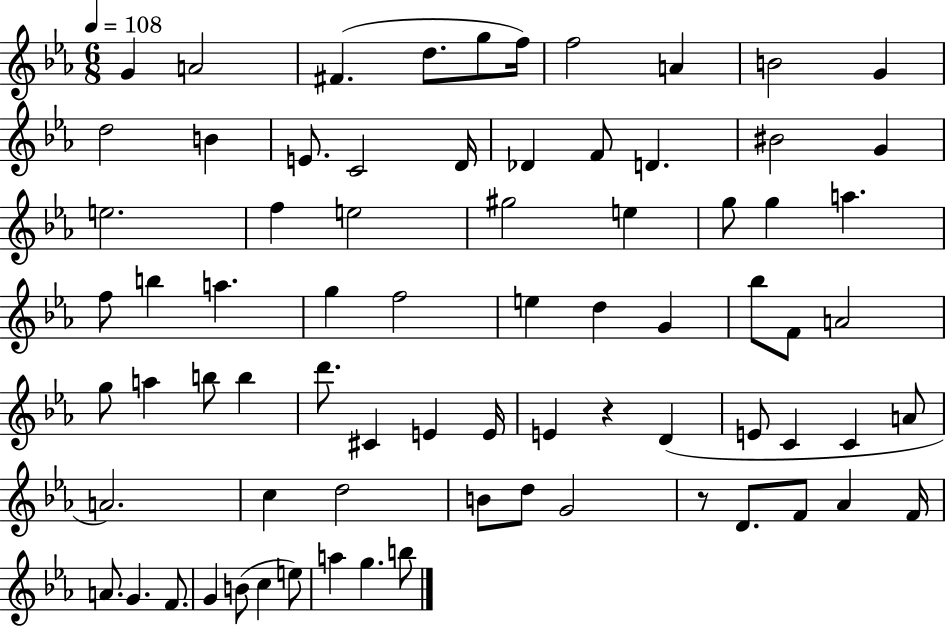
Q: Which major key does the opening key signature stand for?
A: Eb major